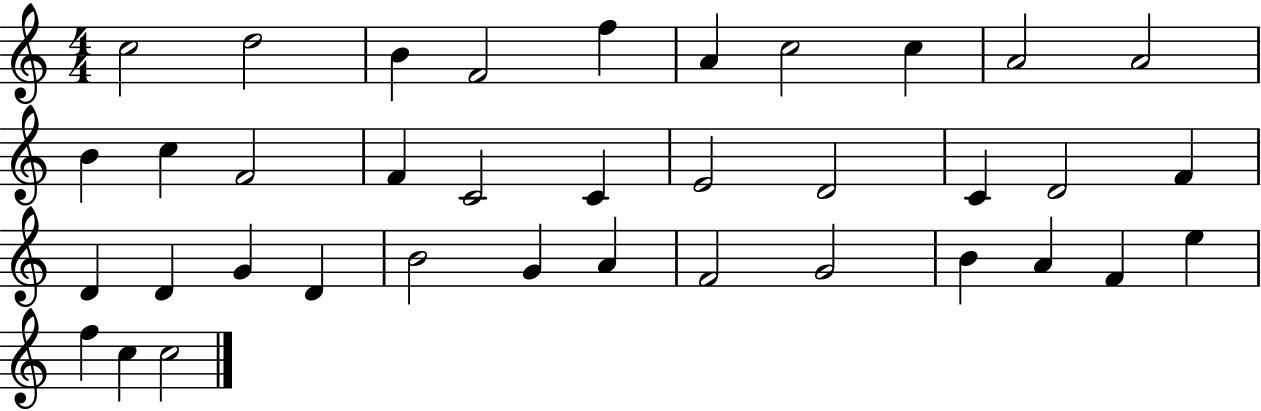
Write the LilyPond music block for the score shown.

{
  \clef treble
  \numericTimeSignature
  \time 4/4
  \key c \major
  c''2 d''2 | b'4 f'2 f''4 | a'4 c''2 c''4 | a'2 a'2 | \break b'4 c''4 f'2 | f'4 c'2 c'4 | e'2 d'2 | c'4 d'2 f'4 | \break d'4 d'4 g'4 d'4 | b'2 g'4 a'4 | f'2 g'2 | b'4 a'4 f'4 e''4 | \break f''4 c''4 c''2 | \bar "|."
}